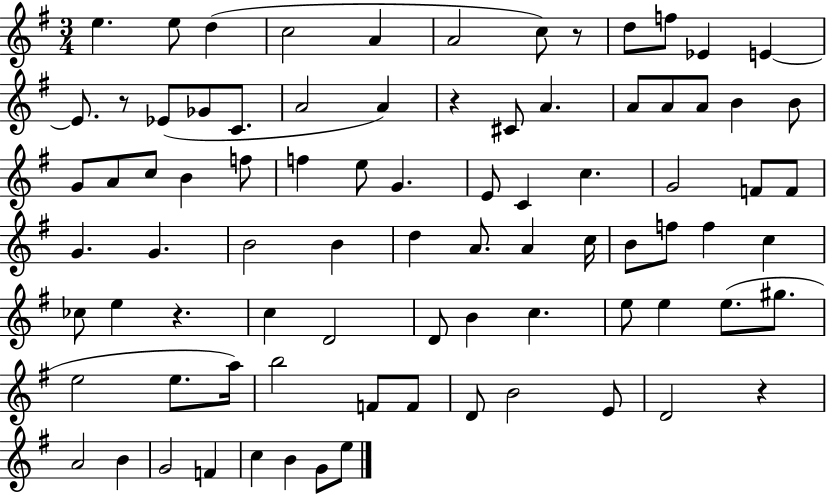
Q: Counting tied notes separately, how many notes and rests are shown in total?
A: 84